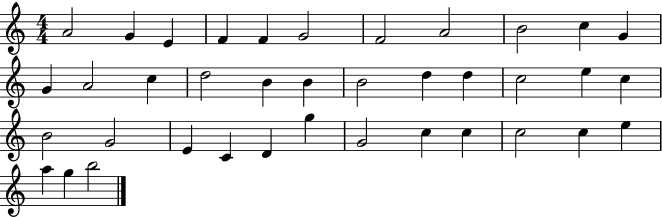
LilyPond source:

{
  \clef treble
  \numericTimeSignature
  \time 4/4
  \key c \major
  a'2 g'4 e'4 | f'4 f'4 g'2 | f'2 a'2 | b'2 c''4 g'4 | \break g'4 a'2 c''4 | d''2 b'4 b'4 | b'2 d''4 d''4 | c''2 e''4 c''4 | \break b'2 g'2 | e'4 c'4 d'4 g''4 | g'2 c''4 c''4 | c''2 c''4 e''4 | \break a''4 g''4 b''2 | \bar "|."
}